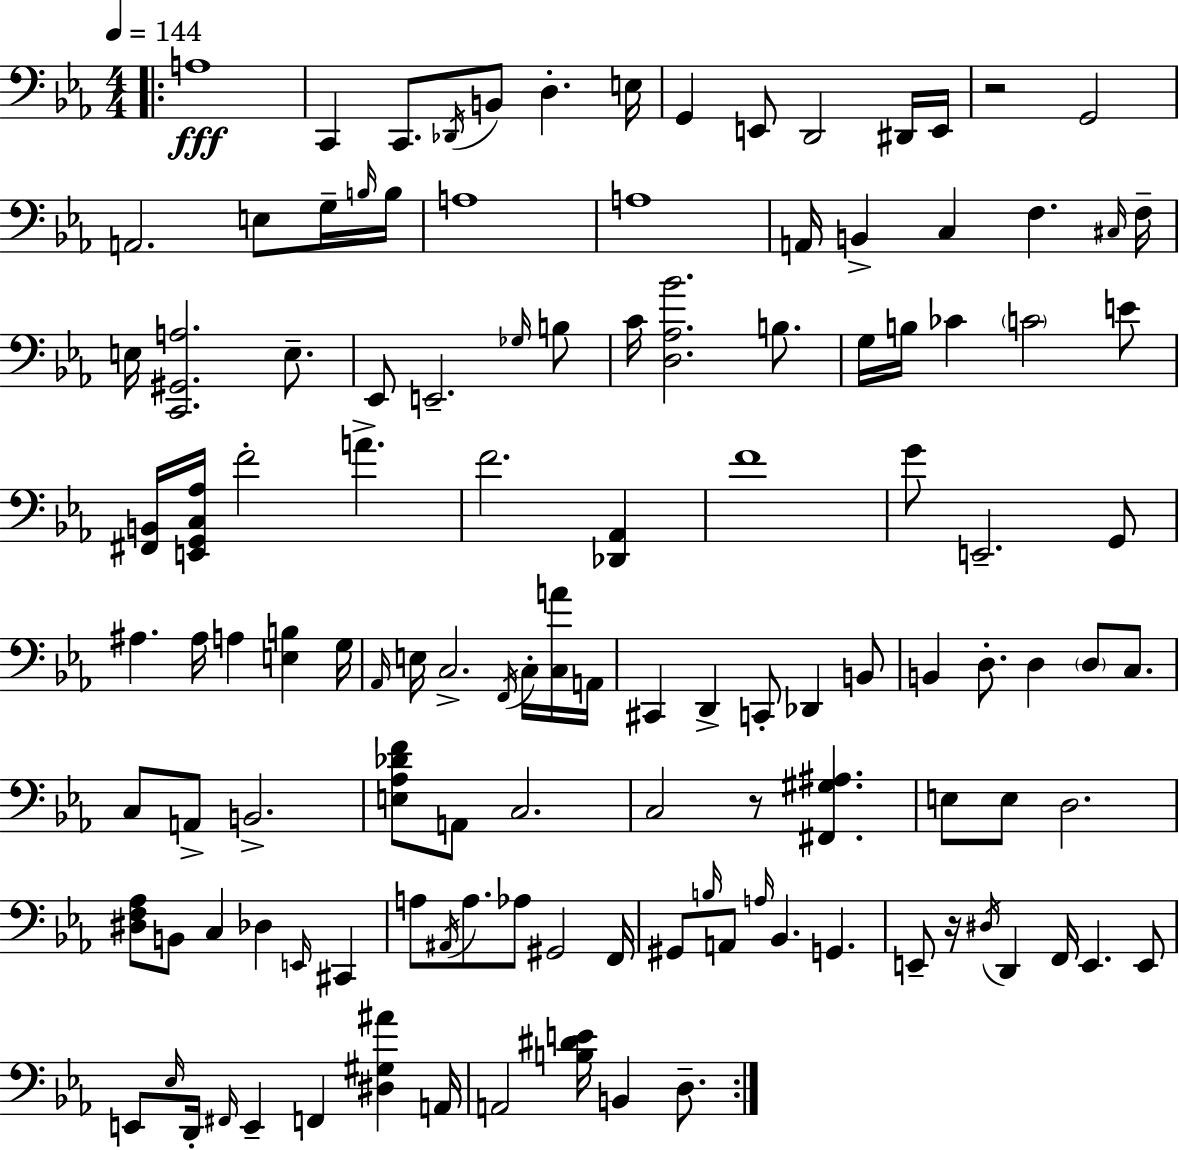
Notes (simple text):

A3/w C2/q C2/e. {Db2/s} B2/e D3/q. E3/s G2/q E2/e D2/h D#2/s E2/s R/h G2/h A2/h. E3/e G3/s {B3/s} B3/s A3/w A3/w A2/s B2/q C3/q F3/q. {C#3/s} F3/s E3/s [C2,G#2,A3]/h. E3/e. Eb2/e E2/h. {Gb3/s} B3/e C4/s [D3,Ab3,Bb4]/h. B3/e. G3/s B3/s Cb4/q C4/h E4/e [F#2,B2]/s [E2,G2,C3,Ab3]/s F4/h A4/q. F4/h. [Db2,Ab2]/q F4/w G4/e E2/h. G2/e A#3/q. A#3/s A3/q [E3,B3]/q G3/s {Ab2/s} E3/s C3/h. {F2/s} C3/s [C3,A4]/s A2/s C#2/q D2/q C2/e Db2/q B2/e B2/q D3/e. D3/q D3/e C3/e. C3/e A2/e B2/h. [E3,Ab3,Db4,F4]/e A2/e C3/h. C3/h R/e [F#2,G#3,A#3]/q. E3/e E3/e D3/h. [D#3,F3,Ab3]/e B2/e C3/q Db3/q {E2/s} C#2/q A3/e {A#2/s} A3/e. Ab3/e G#2/h F2/s G#2/e {B3/s} A2/e {A3/s} Bb2/q. G2/q. E2/e R/s {D#3/s} D2/q F2/s E2/q. E2/e E2/e {Eb3/s} D2/s {F#2/s} E2/q F2/q [D#3,G#3,A#4]/q A2/s A2/h [B3,D#4,E4]/s B2/q D3/e.